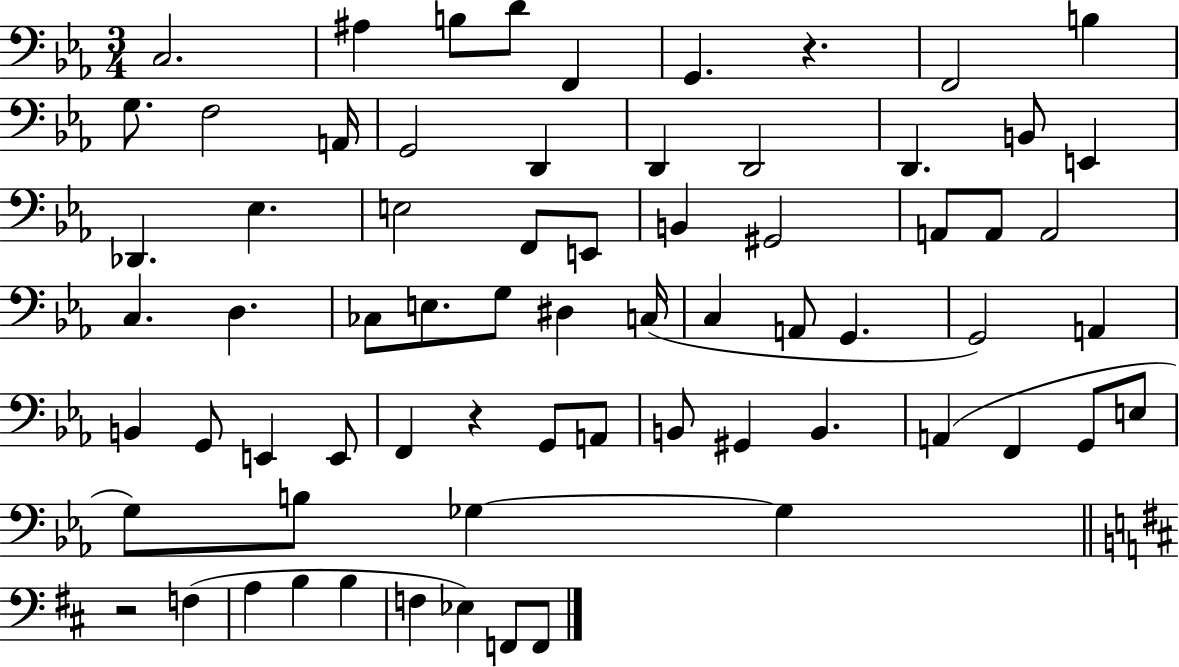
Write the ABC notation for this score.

X:1
T:
M:3/4
L:1/8
K:Eb clef=bass
C,6 | ^A,2 =B, D F,,2 | G,,3 z3 | F,,4 =B,2 |
G,3/2 F,4 =A,,/2 | G,,4 D,,2 | D,,2 D,,4 | D,,3 =B,, =E,,2 |
_D,,3 E,3 | =E,4 F,, =E,, | =B,,2 ^G,,4 | =A,, =A,, =A,,4 |
C,3 D,3 | _C, =E,3/2 G, ^D,2 (=C,/2 | C,2 =A,, G,,3 | G,,4) =A,,2 |
=B,,2 G,, =E,,2 =E,, | F,,2 z2 G,, =A,, | =B,, ^G,,2 =B,,3 | (=A,,2 F,,2 G,, =E, |
G,) =B, _G,2- _G,2 ||
K:Bm clef=bass
z4 (=F,2 | A,2 B,2 B,2 | =F,2 _E,2) =F,, =F,, |]